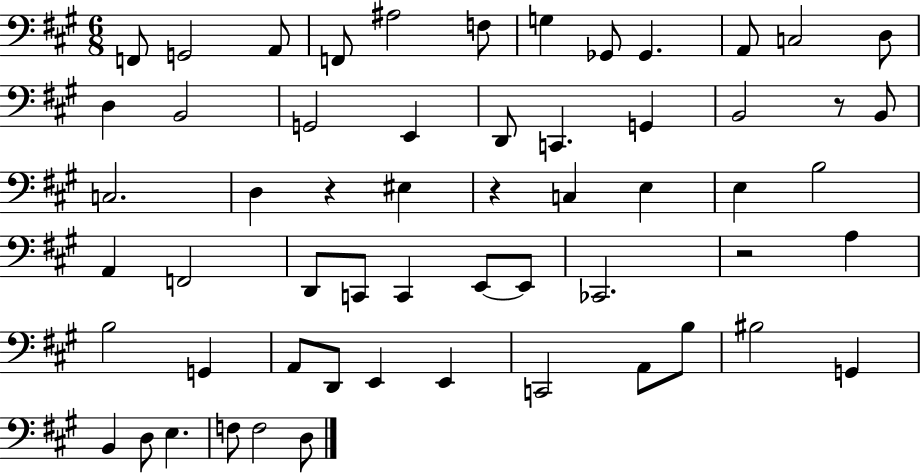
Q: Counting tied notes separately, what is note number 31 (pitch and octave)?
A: D2